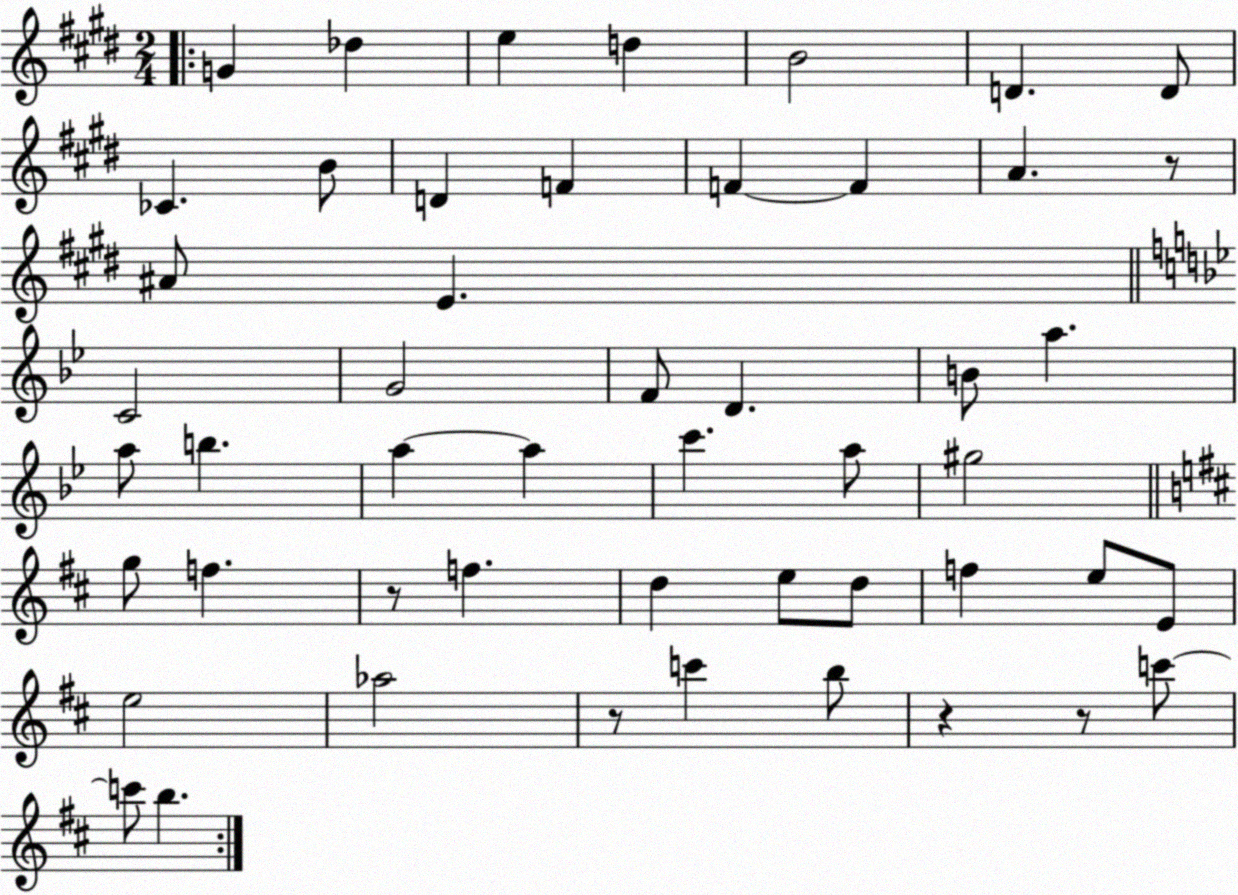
X:1
T:
M:2/4
L:1/8
K:E
|: =G2 _d2 | e2 =d2 | B4 | =D3 =D |
_C3 B | =D2 =F2 | =F2- =F2 | A3 z |
^A E3 ||
K:Gm
C4 | G4 | F D3 | =B a3 |
a =b3 | a2- a2 | c'3 a | ^g4 ||
K:D
g =f3 | z =f3 | d2 e d | =f2 e E |
e4 | _a4 | z =c'2 b | z2 z =c'- |
=c' b3 :|